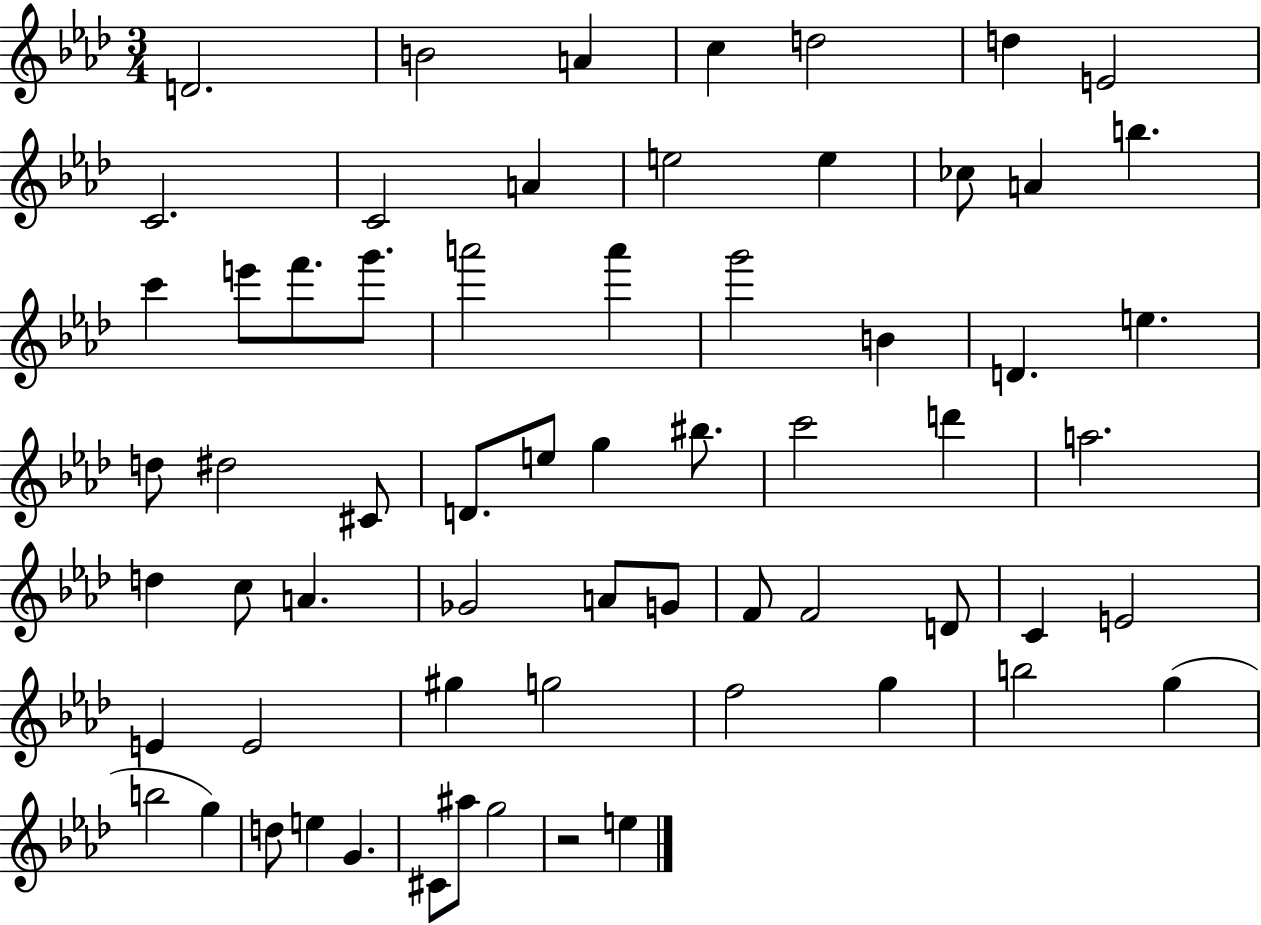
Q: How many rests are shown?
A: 1